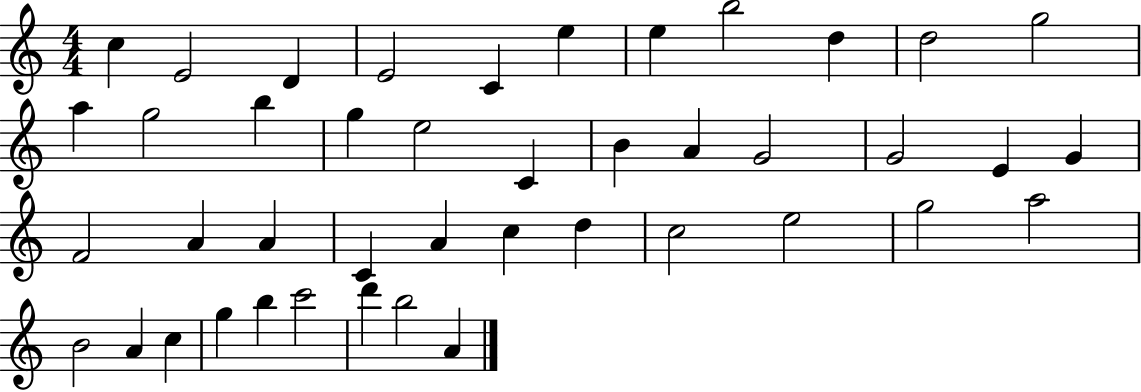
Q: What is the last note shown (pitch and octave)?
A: A4